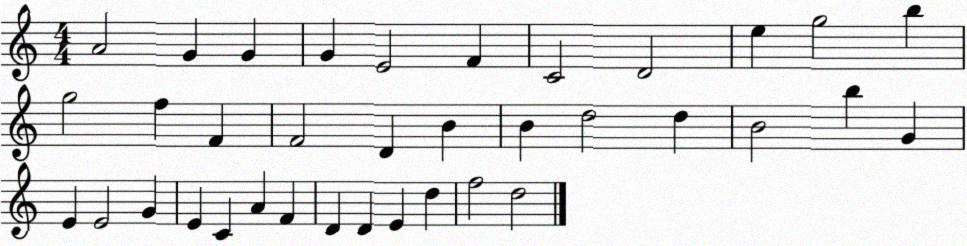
X:1
T:
M:4/4
L:1/8
K:C
A4 G2 G2 | G2 E4 F2 | C4 D4 | e2 g4 b2 |
g4 f2 F2 | F4 D2 B2 | B2 d4 d2 | B4 b2 G2 |
E2 E4 G2 | E2 C2 A2 F2 | D2 D2 E2 d2 | f4 d4 |]